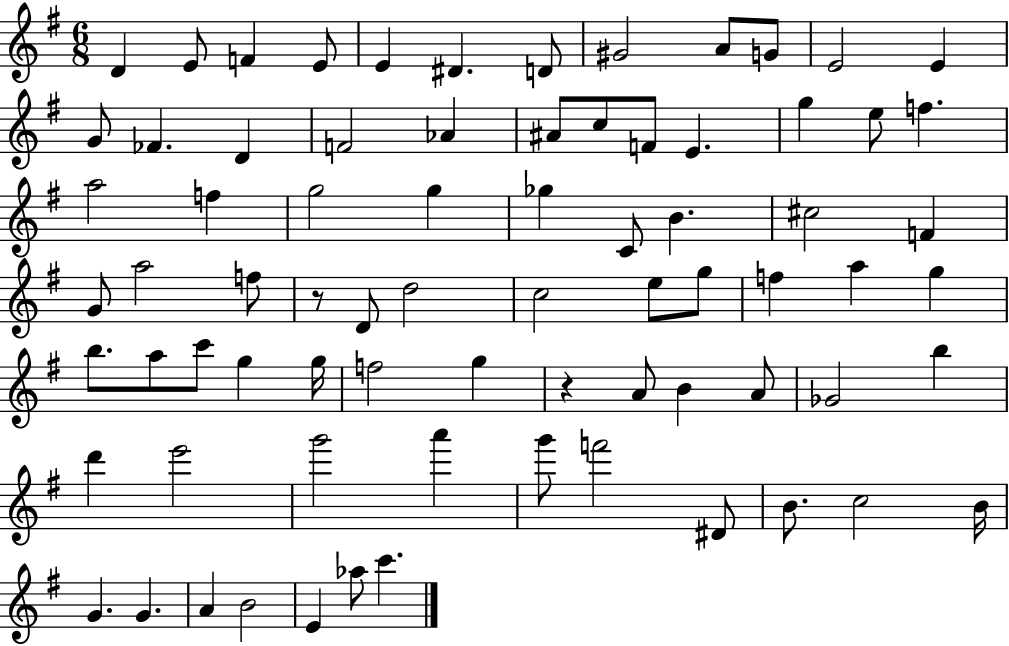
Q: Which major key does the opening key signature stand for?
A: G major